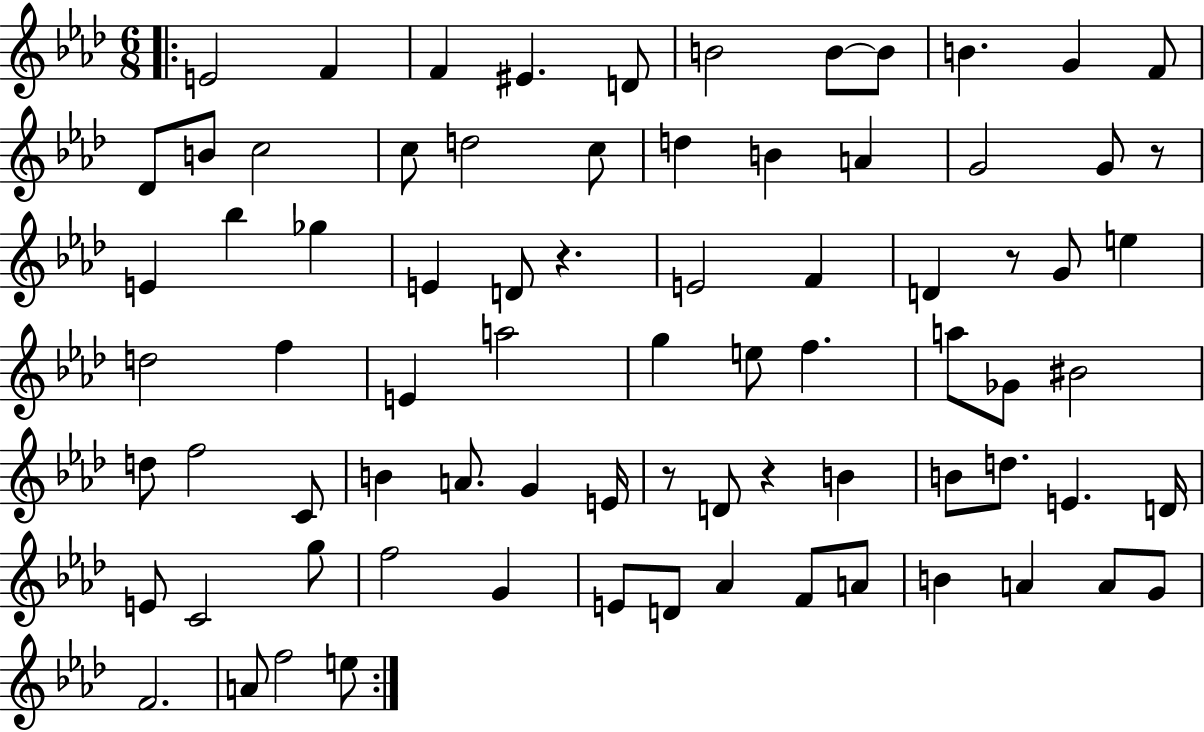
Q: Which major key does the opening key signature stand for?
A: Ab major